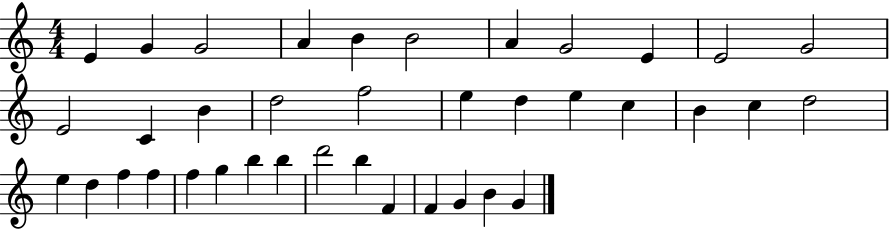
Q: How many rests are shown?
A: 0